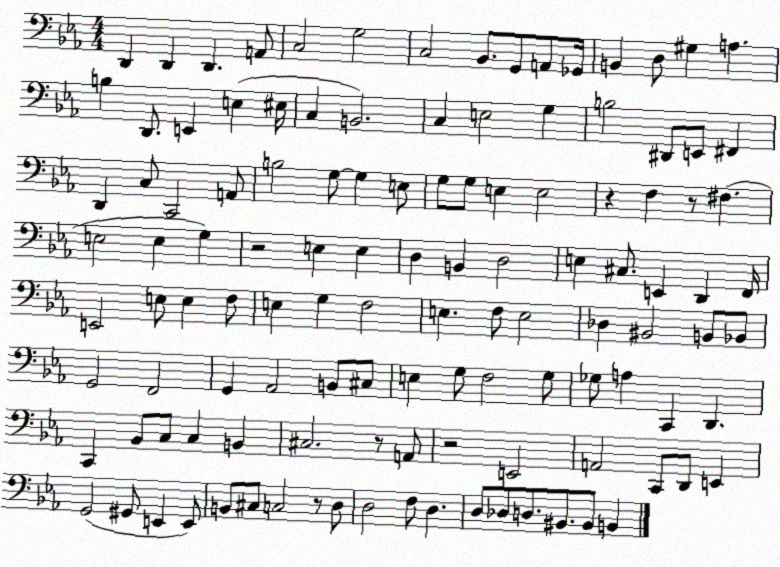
X:1
T:
M:4/4
L:1/8
K:Eb clef=bass
D,,2 D,,2 D,,3 =A,, | C,4 G,4 | C,4 B,,3/2 G,, =A,, _G,,/2 | =B,,2 D, ^G,2 =A,3 |
=B,2 D,,3/2 =E,,2 (=E,2 ^E,/2 | C,2 =B,,6) | C,2 =E,4 G,2 | =B,4 ^D,, =E,, ^F,,2 |
D,,2 C, C,,4 =A,, | =B,4 G,- G,2 =E, | G, G, =E,2 =E,4 | z2 F,2 z (^F,3 |
=E,4 =E,2 G,2) | z4 =E,2 =E,2 | D,2 =B,,2 D,4 | =E,2 ^C,3/2 =E,,2 D,,2 F,,/2 |
=E,,4 =E, =E,2 F, | =E,2 G,2 F,4 | =E,3 F, =E,4 | _D,2 ^B,,4 =B,, _B,, |
G,,4 F,,4 | G,,2 A,,4 =B,, ^C, | =E,2 G, F,4 G, | _G, =A,2 C,,2 D,,3 |
C,,2 B,, C, C,2 =B,,2 | ^C,6 z =A,, | z4 =E,,4 | =A,,4 C,, D,, =E,,2 |
(G,,4 ^G,, =E,,2 =E,,) | =B,, ^C, =C,4 z D, | D,4 F, D,3 | D, _D, =D,3/2 ^B,,3/2 ^B,, =B,,2 |]